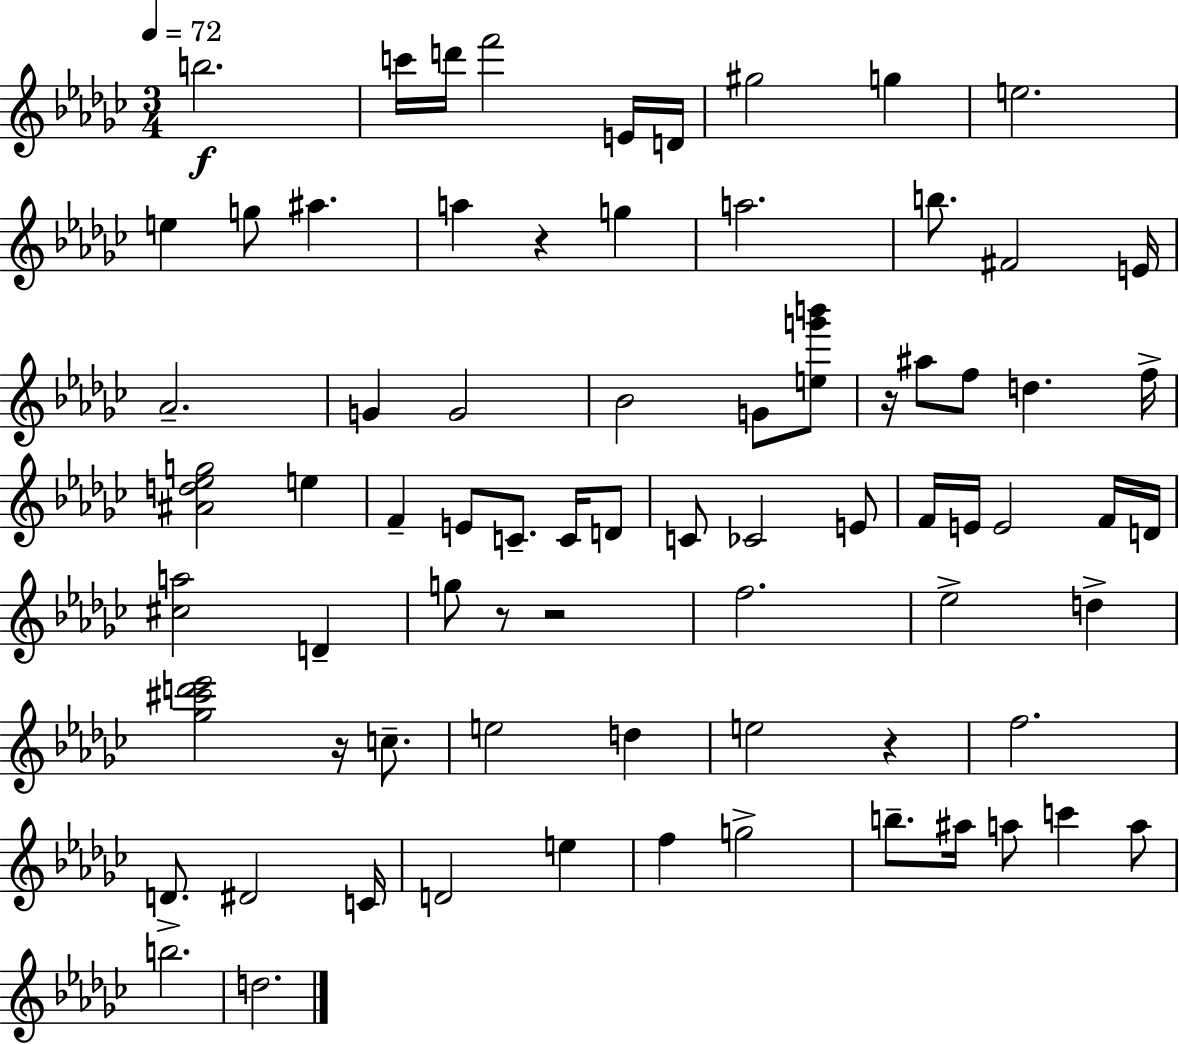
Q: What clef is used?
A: treble